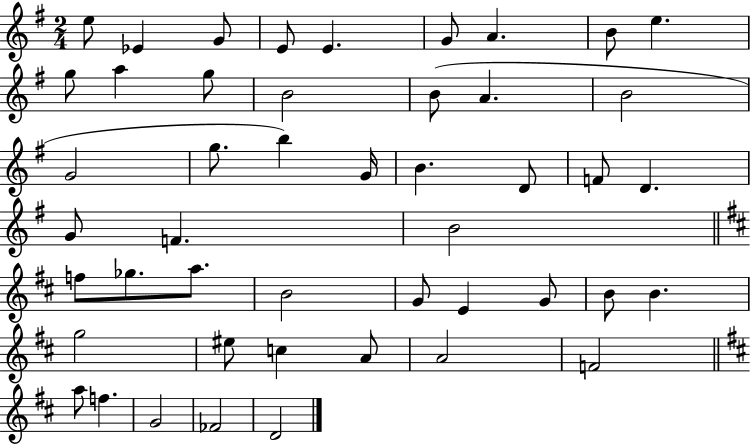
{
  \clef treble
  \numericTimeSignature
  \time 2/4
  \key g \major
  e''8 ees'4 g'8 | e'8 e'4. | g'8 a'4. | b'8 e''4. | \break g''8 a''4 g''8 | b'2 | b'8( a'4. | b'2 | \break g'2 | g''8. b''4) g'16 | b'4. d'8 | f'8 d'4. | \break g'8 f'4. | b'2 | \bar "||" \break \key d \major f''8 ges''8. a''8. | b'2 | g'8 e'4 g'8 | b'8 b'4. | \break g''2 | eis''8 c''4 a'8 | a'2 | f'2 | \break \bar "||" \break \key d \major a''8 f''4. | g'2 | fes'2 | d'2 | \break \bar "|."
}